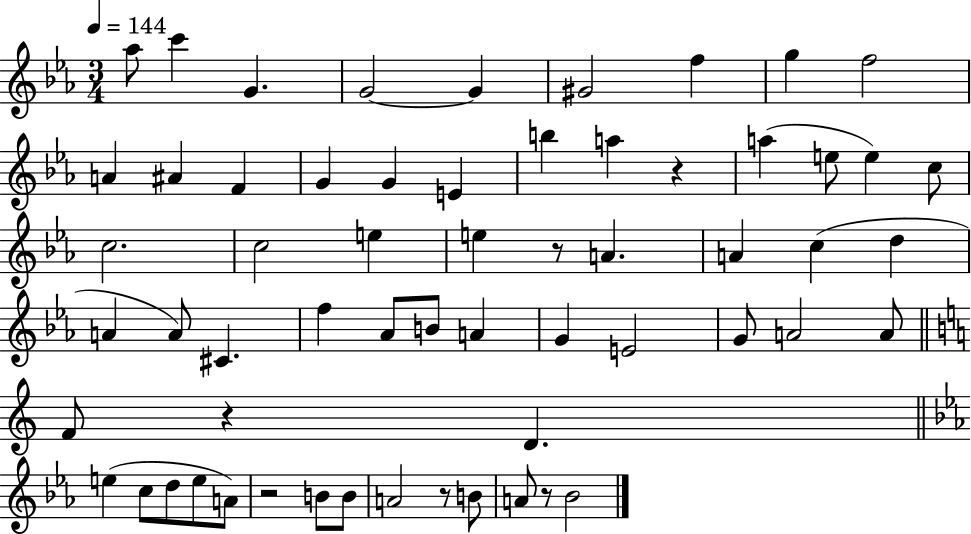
{
  \clef treble
  \numericTimeSignature
  \time 3/4
  \key ees \major
  \tempo 4 = 144
  aes''8 c'''4 g'4. | g'2~ g'4 | gis'2 f''4 | g''4 f''2 | \break a'4 ais'4 f'4 | g'4 g'4 e'4 | b''4 a''4 r4 | a''4( e''8 e''4) c''8 | \break c''2. | c''2 e''4 | e''4 r8 a'4. | a'4 c''4( d''4 | \break a'4 a'8) cis'4. | f''4 aes'8 b'8 a'4 | g'4 e'2 | g'8 a'2 a'8 | \break \bar "||" \break \key c \major f'8 r4 d'4. | \bar "||" \break \key ees \major e''4( c''8 d''8 e''8 a'8) | r2 b'8 b'8 | a'2 r8 b'8 | a'8 r8 bes'2 | \break \bar "|."
}